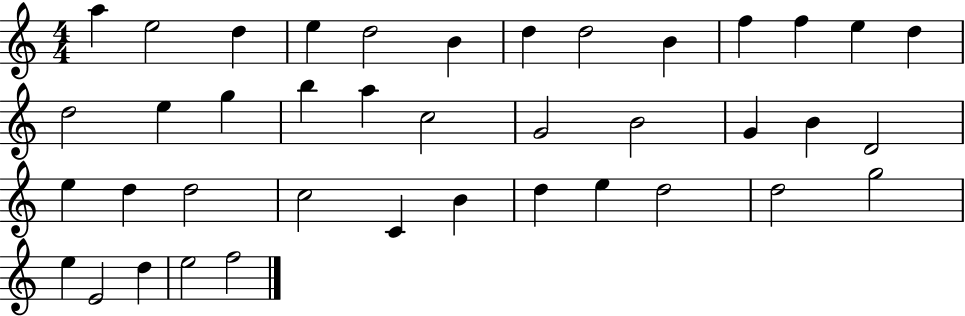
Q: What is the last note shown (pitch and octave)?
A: F5